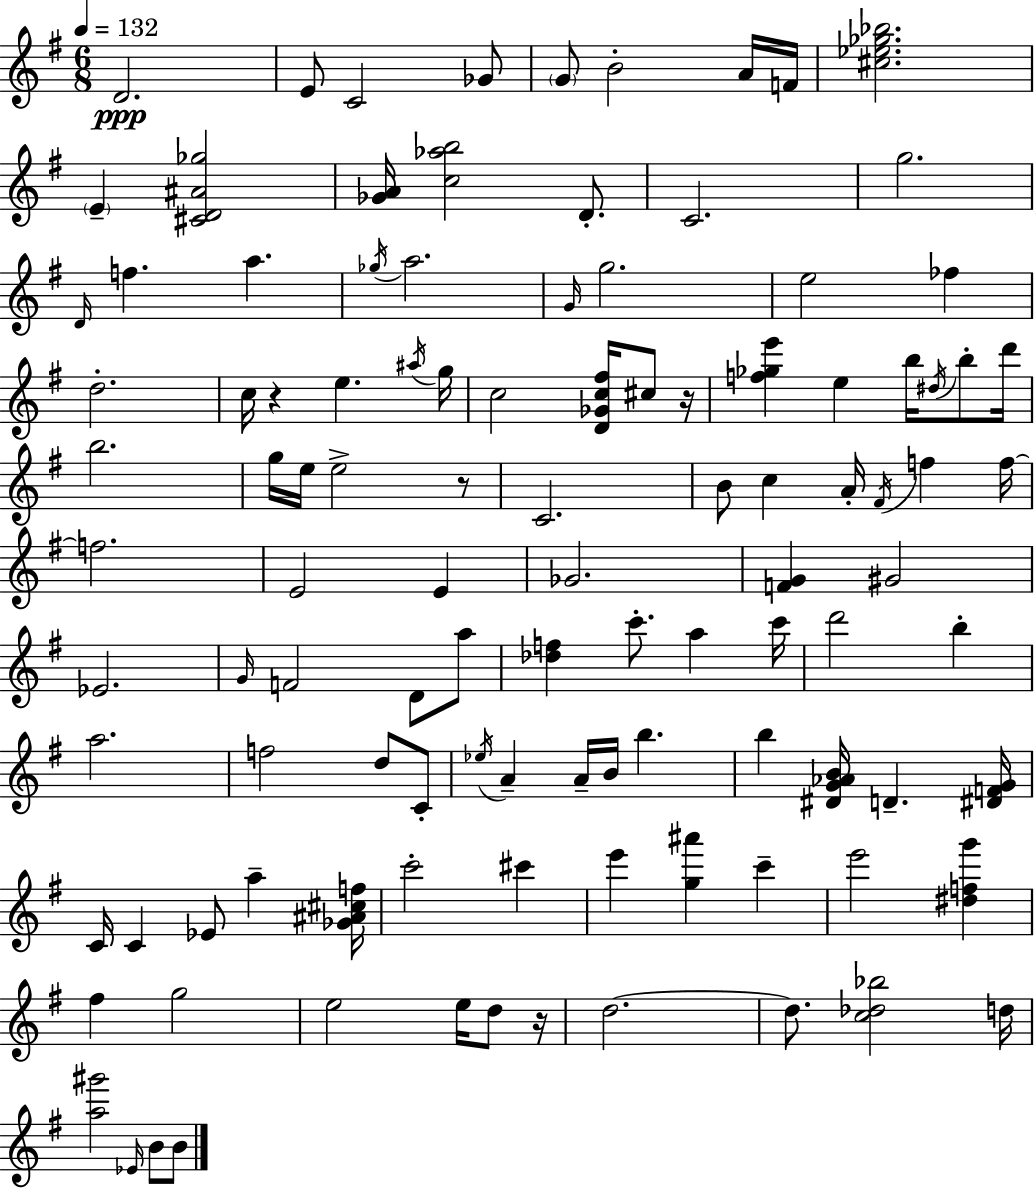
X:1
T:
M:6/8
L:1/8
Q:1/4=132
K:G
!ppp!D6 | E C4 _G | G .B4 A/2 =F/2 | [^c_e_g_b]6 |
!tenuto!E2 [^CD^A_g]4 | [_GA]/2 [c_ab]4 .D3/2 | C6 | g6 |
{D/2} =f3 a3 | {/_g/2} a6 | {G/2} g6 | e4 _f2 |
.d6 | c/2 z2 e3 {/^a/2} g/2 | c4 [D_Gcf]/2 ^c z/2 | [=f_ge']2 e2 b/2 {/^d/2} .b =d'/2 |
b6 | g/2 e/2 !accent!e4 z | C6 | B c2 .A/2 {/F/2} =f2 =f/2- |
=f6 | E4 E2 | _G6 | [=FG]2 ^G4 |
_E6 | {G/2} =F4 D a | [_d=f]2 .c'3/2 a2 c'/2 | d'4 .b2 |
a6 | =f4 d .C | {/_e/2} !tenuto!A2 !tenuto!A/2 B/2 b3 | b2 [^DG_AB]/2 !tenuto!=D3 [^D=FG]/2 |
C/2 C2 _E !tenuto!a2 [_G^A^c=f]/2 | .c'4 ^c'2 | e'2 [g^a']2 !tenuto!c'2 | e'4 [^d=fg']2 |
f2 g4 | e4 e/2 d z/2 | d6- | d3/2 [c_d_b]4 =d/2 |
[a^g']4 {_E/2} B B |]